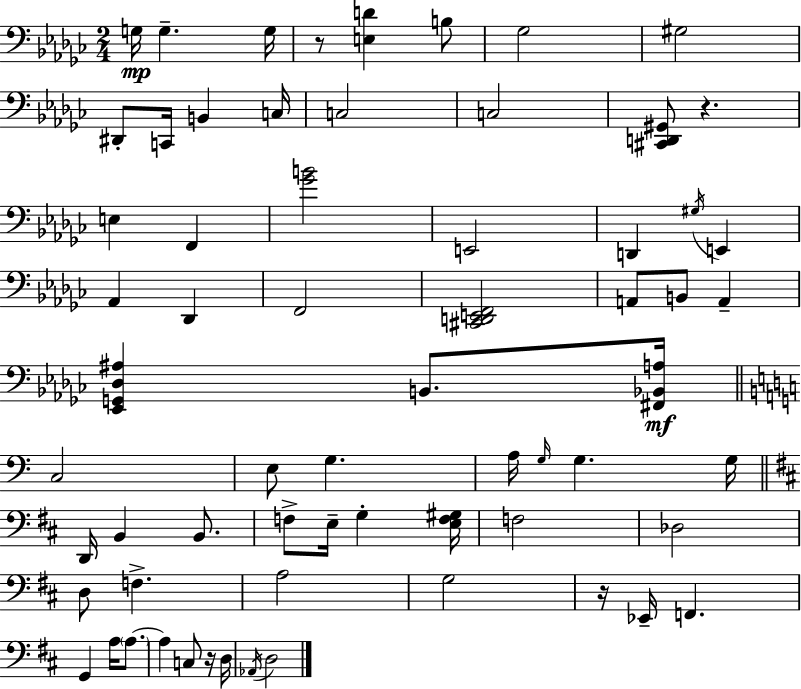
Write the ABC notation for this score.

X:1
T:
M:2/4
L:1/8
K:Ebm clef=bass
!mp!=G,/2 !tenuto!=G,3 =G,/2 | z [=E,=D]2 =B, | G,4 | ^G,4 |
.^D,, =C,,/2 =B,,2 =C,/2 | =C,4 | =C,4 | [^C,,=D,,^G,,] z3 |
=E,2 F,,2 | [G=B]4 | =E,,4 | =D,,2 {/^G,/2} =E,,2 |
A,,2 D,,2 | F,,4 | [^C,,=D,,=E,,F,,]4 | =A,, =B,, !tenuto!=A,,2 |
[E,,=G,,D,^A,]2 =B,,3/2 !mf![^F,,_B,,=A,]/2 ||
K:Am clef=bass
C,4 | E, G,3 | A,/2 {G,/2} G,3 G,/2 ||
K:Bm clef=bass
D,,/2 B,,2 B,,3/2 | !accent!=F, !tenuto!E,/2 .G,2 [E,=F,^G,]/2 | =F,4 | _D,4 |
D, !accent!=F,3 | A,4 | G,4 | z/2 !tenuto!_E,,/2 =F,,3 |
G,,2 A,/2 A,3/2- | A,2 =C, z/2 D,/2 | {/_A,,/2} D,4 |]